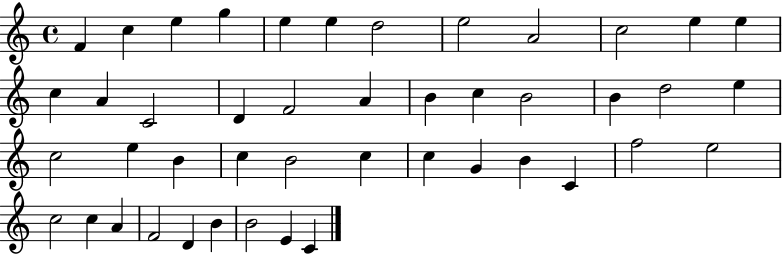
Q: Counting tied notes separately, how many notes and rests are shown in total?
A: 45